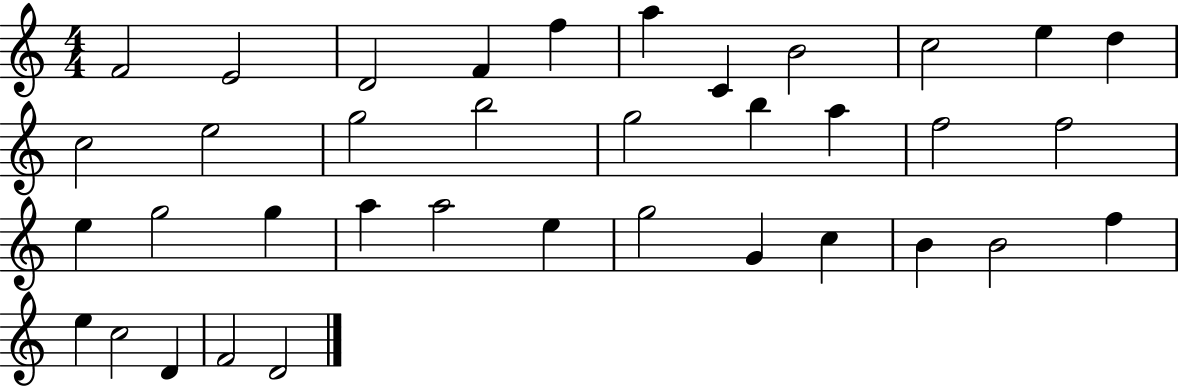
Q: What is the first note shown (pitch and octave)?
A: F4